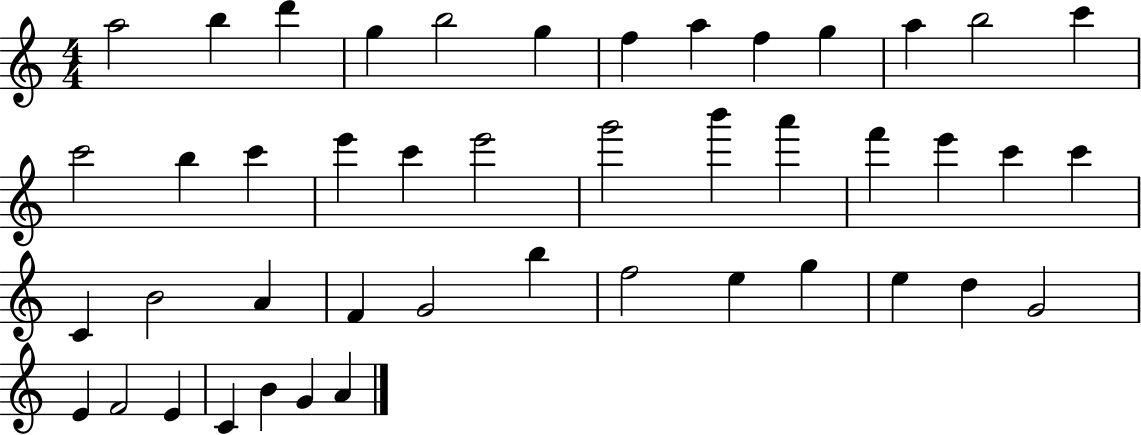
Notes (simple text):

A5/h B5/q D6/q G5/q B5/h G5/q F5/q A5/q F5/q G5/q A5/q B5/h C6/q C6/h B5/q C6/q E6/q C6/q E6/h G6/h B6/q A6/q F6/q E6/q C6/q C6/q C4/q B4/h A4/q F4/q G4/h B5/q F5/h E5/q G5/q E5/q D5/q G4/h E4/q F4/h E4/q C4/q B4/q G4/q A4/q